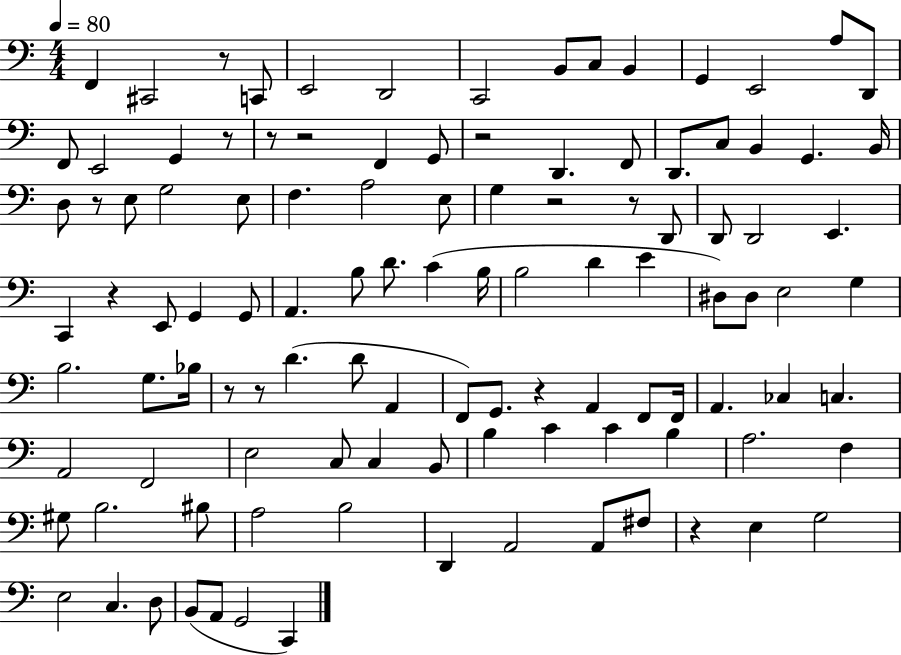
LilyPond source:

{
  \clef bass
  \numericTimeSignature
  \time 4/4
  \key c \major
  \tempo 4 = 80
  f,4 cis,2 r8 c,8 | e,2 d,2 | c,2 b,8 c8 b,4 | g,4 e,2 a8 d,8 | \break f,8 e,2 g,4 r8 | r8 r2 f,4 g,8 | r2 d,4. f,8 | d,8. c8 b,4 g,4. b,16 | \break d8 r8 e8 g2 e8 | f4. a2 e8 | g4 r2 r8 d,8 | d,8 d,2 e,4. | \break c,4 r4 e,8 g,4 g,8 | a,4. b8 d'8. c'4( b16 | b2 d'4 e'4 | dis8) dis8 e2 g4 | \break b2. g8. bes16 | r8 r8 d'4.( d'8 a,4 | f,8) g,8. r4 a,4 f,8 f,16 | a,4. ces4 c4. | \break a,2 f,2 | e2 c8 c4 b,8 | b4 c'4 c'4 b4 | a2. f4 | \break gis8 b2. bis8 | a2 b2 | d,4 a,2 a,8 fis8 | r4 e4 g2 | \break e2 c4. d8 | b,8( a,8 g,2 c,4) | \bar "|."
}